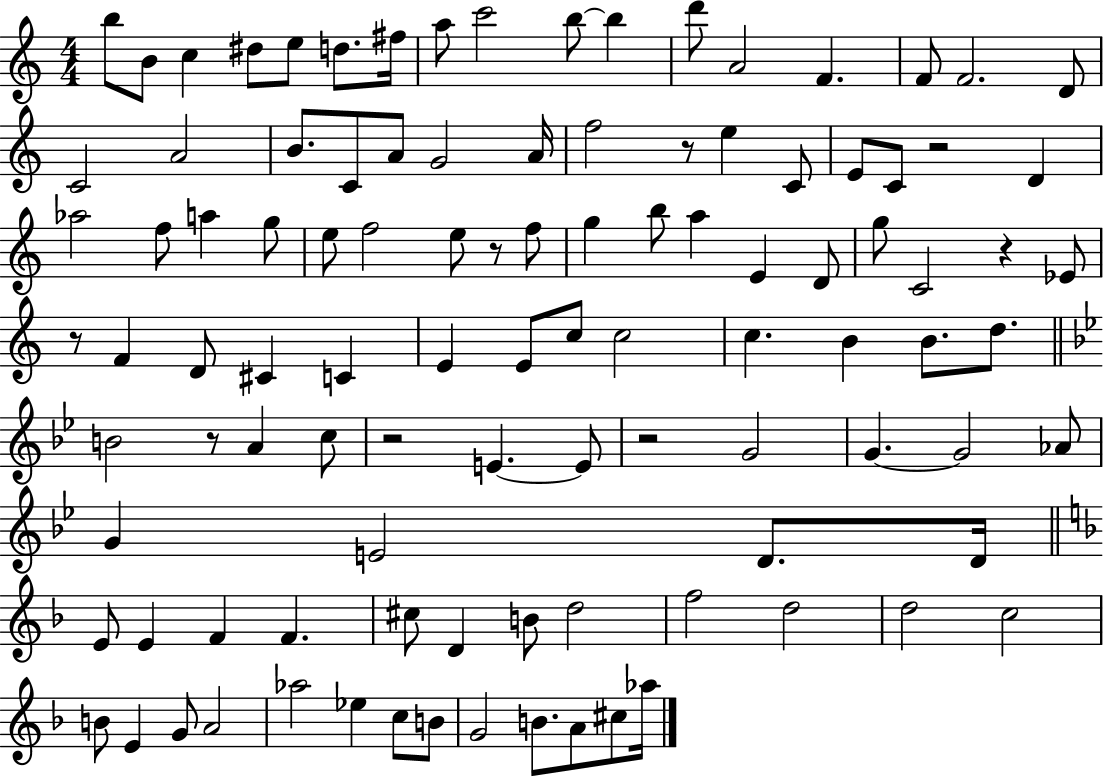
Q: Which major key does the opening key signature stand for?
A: C major